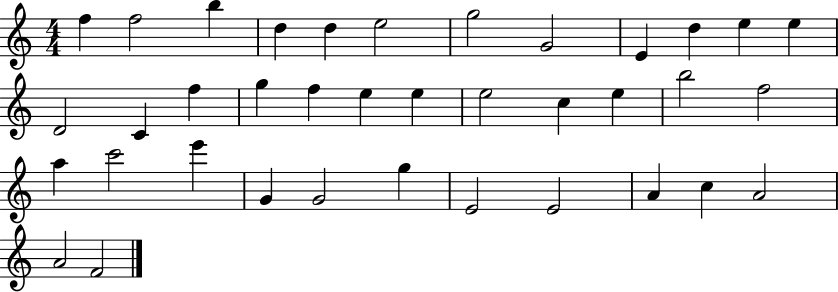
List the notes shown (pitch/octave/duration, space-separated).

F5/q F5/h B5/q D5/q D5/q E5/h G5/h G4/h E4/q D5/q E5/q E5/q D4/h C4/q F5/q G5/q F5/q E5/q E5/q E5/h C5/q E5/q B5/h F5/h A5/q C6/h E6/q G4/q G4/h G5/q E4/h E4/h A4/q C5/q A4/h A4/h F4/h